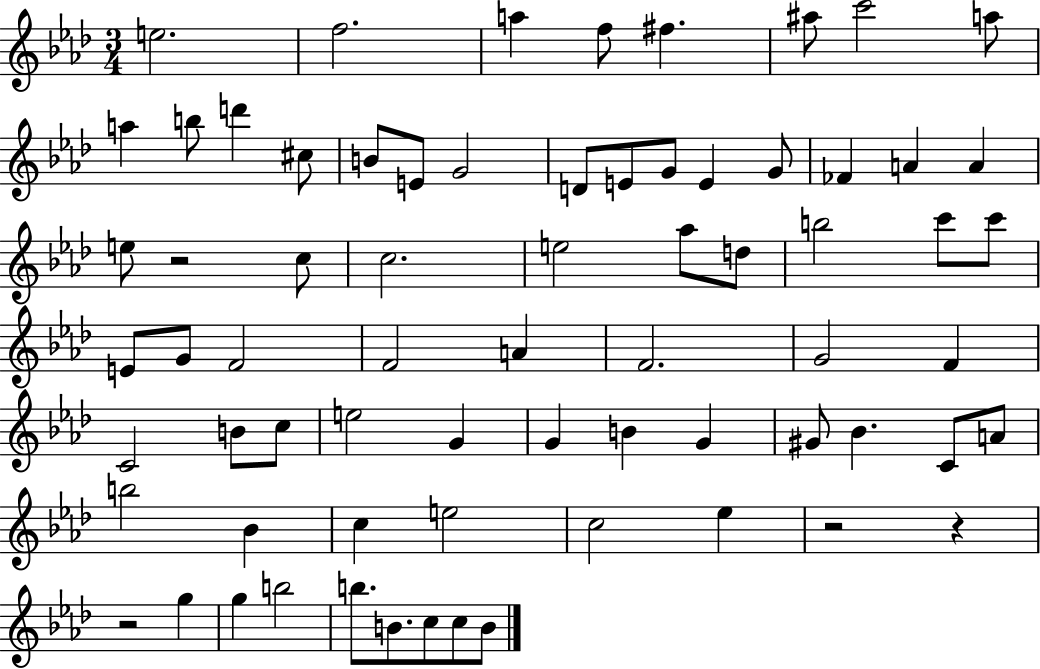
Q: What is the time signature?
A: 3/4